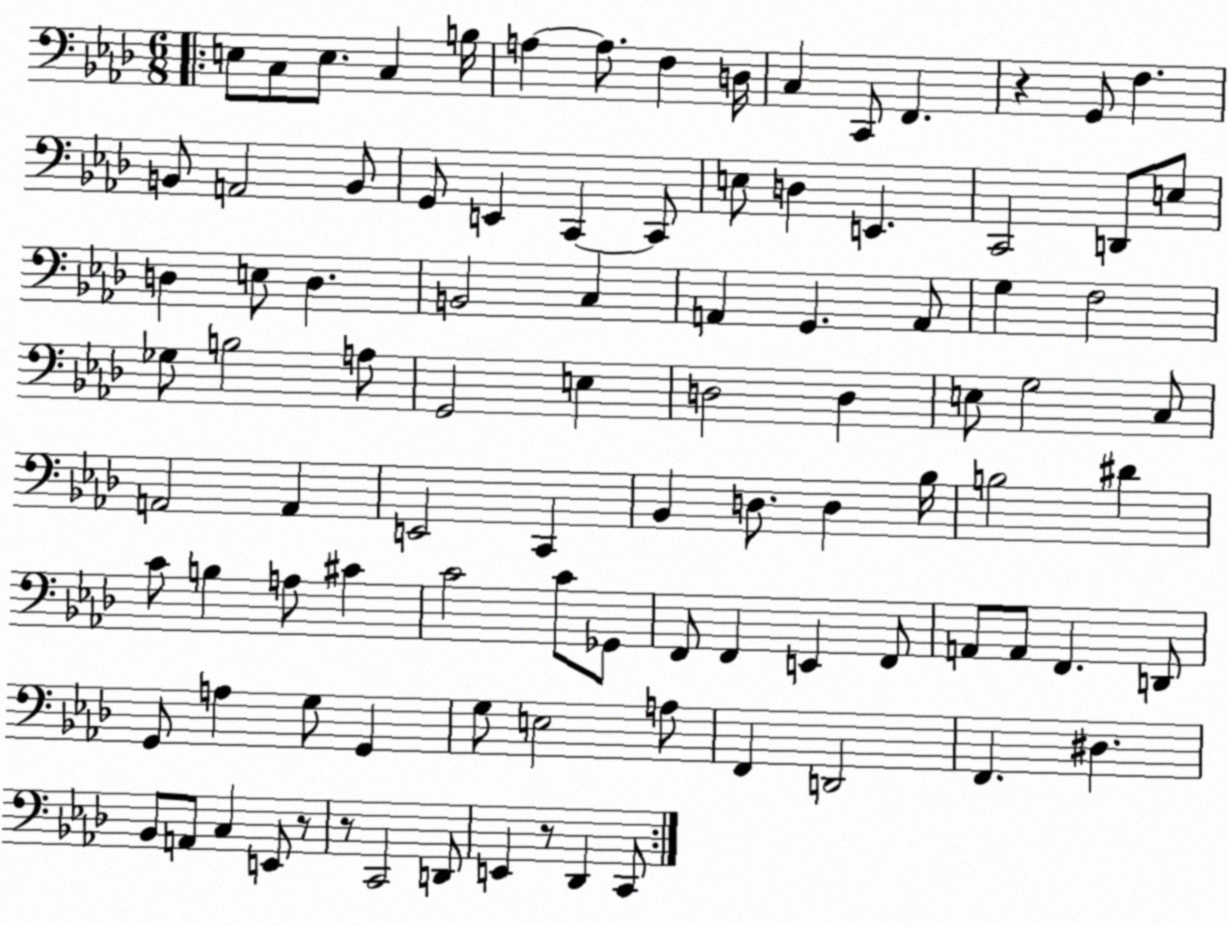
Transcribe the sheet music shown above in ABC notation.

X:1
T:
M:6/8
L:1/8
K:Ab clef=bass
|: =E, C, =E,3/2 C,2 =B,/2 | =A,2- =A,3/2 F,2 =D,/2 | C,2 C,, F,,3 | z2 G,, F,3 |
=B,, =A,,4 =B,, | G,, =E,,2 C,,2- C,, | =E, =D,2 =E,,3 | C,,4 =D,, =E, |
=D,2 =E, =D,3 | =B,,4 C,2 | =A,,2 G,,3 =A,, | G,2 F,4 |
_G, =B,4 =A, | G,,4 =E,2 | =D,4 =D,2 | =E, G,4 C, |
=A,,4 =A,,2 | =E,,4 C,,2 | B,,2 =D,3/2 =D,2 B,/2 | =B,4 ^D2 |
C =B,2 =A, ^C2 | C4 C _G,, | F,, F,,2 =E,,2 F,, | =A,, =A,, F,,3 =D,, |
G,, =A,2 G, G,,2 | G, =E,4 =A, | F,,2 =D,,4 | F,,3 ^D,3 |
B,, =A,, C,2 =E,, z | z C,,4 =D,, | =E,,2 z D,,2 C,, :|